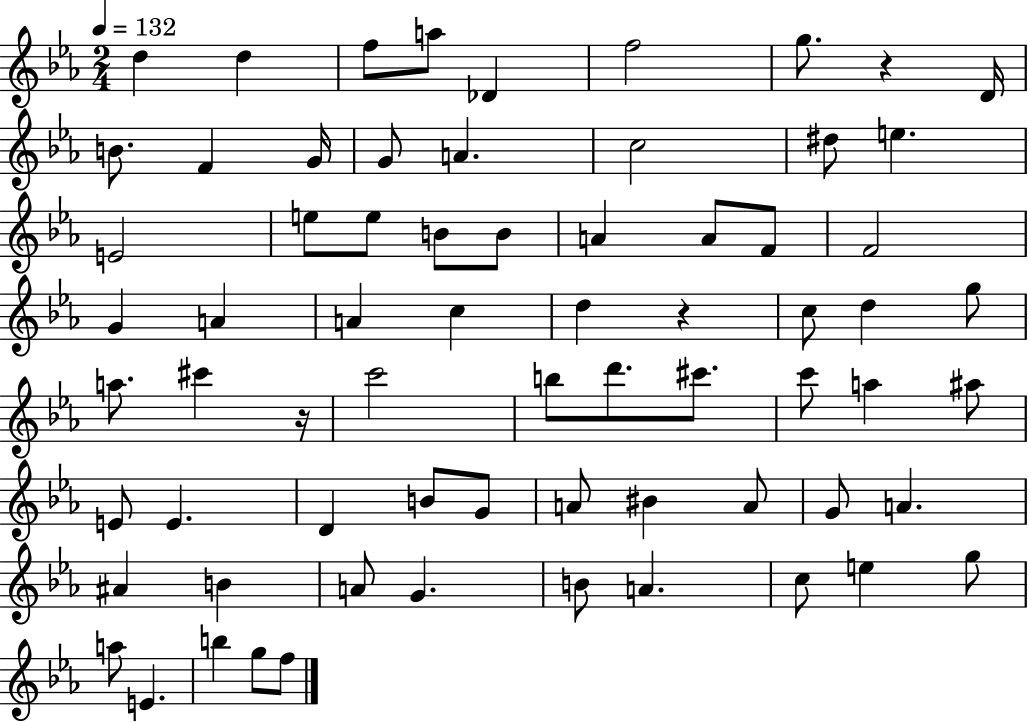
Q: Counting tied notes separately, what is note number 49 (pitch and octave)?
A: B#4